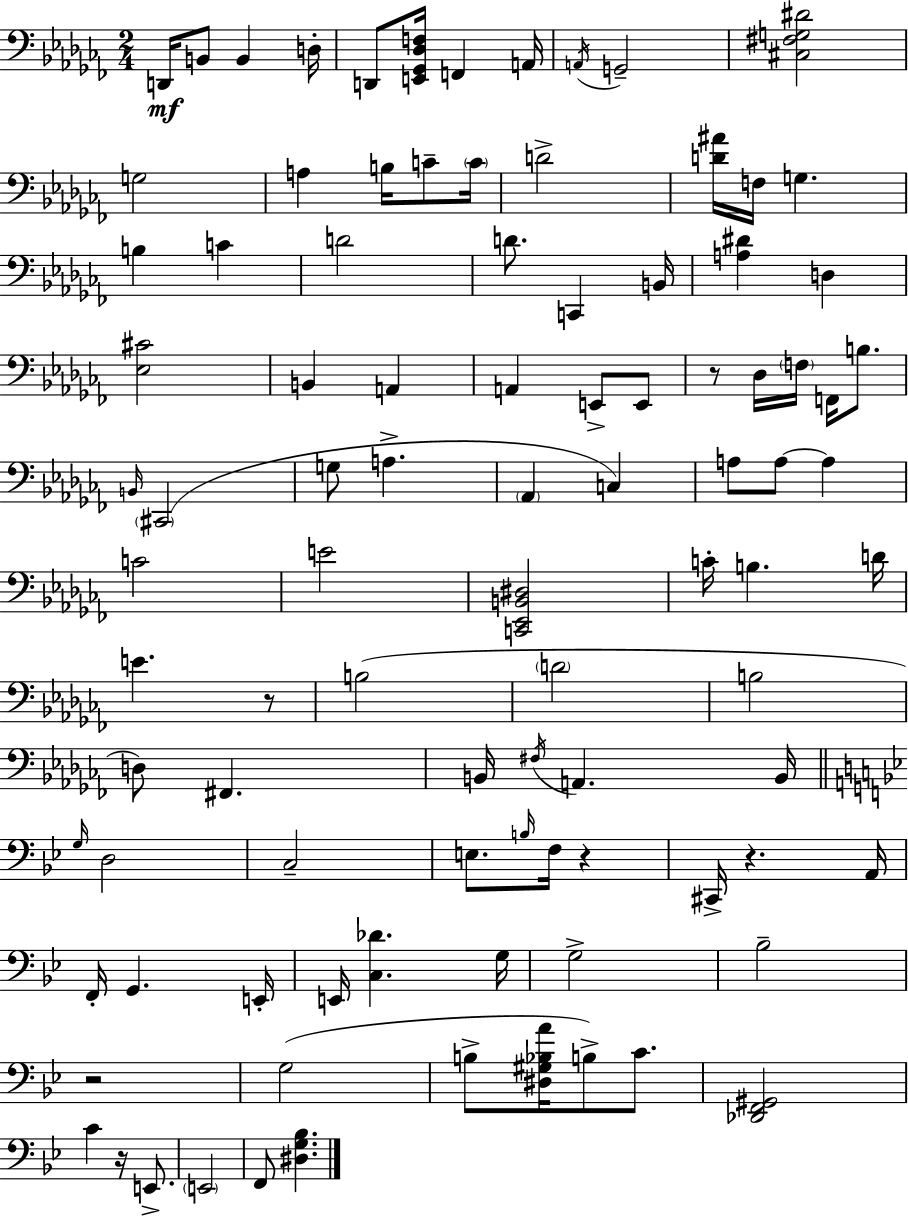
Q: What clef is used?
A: bass